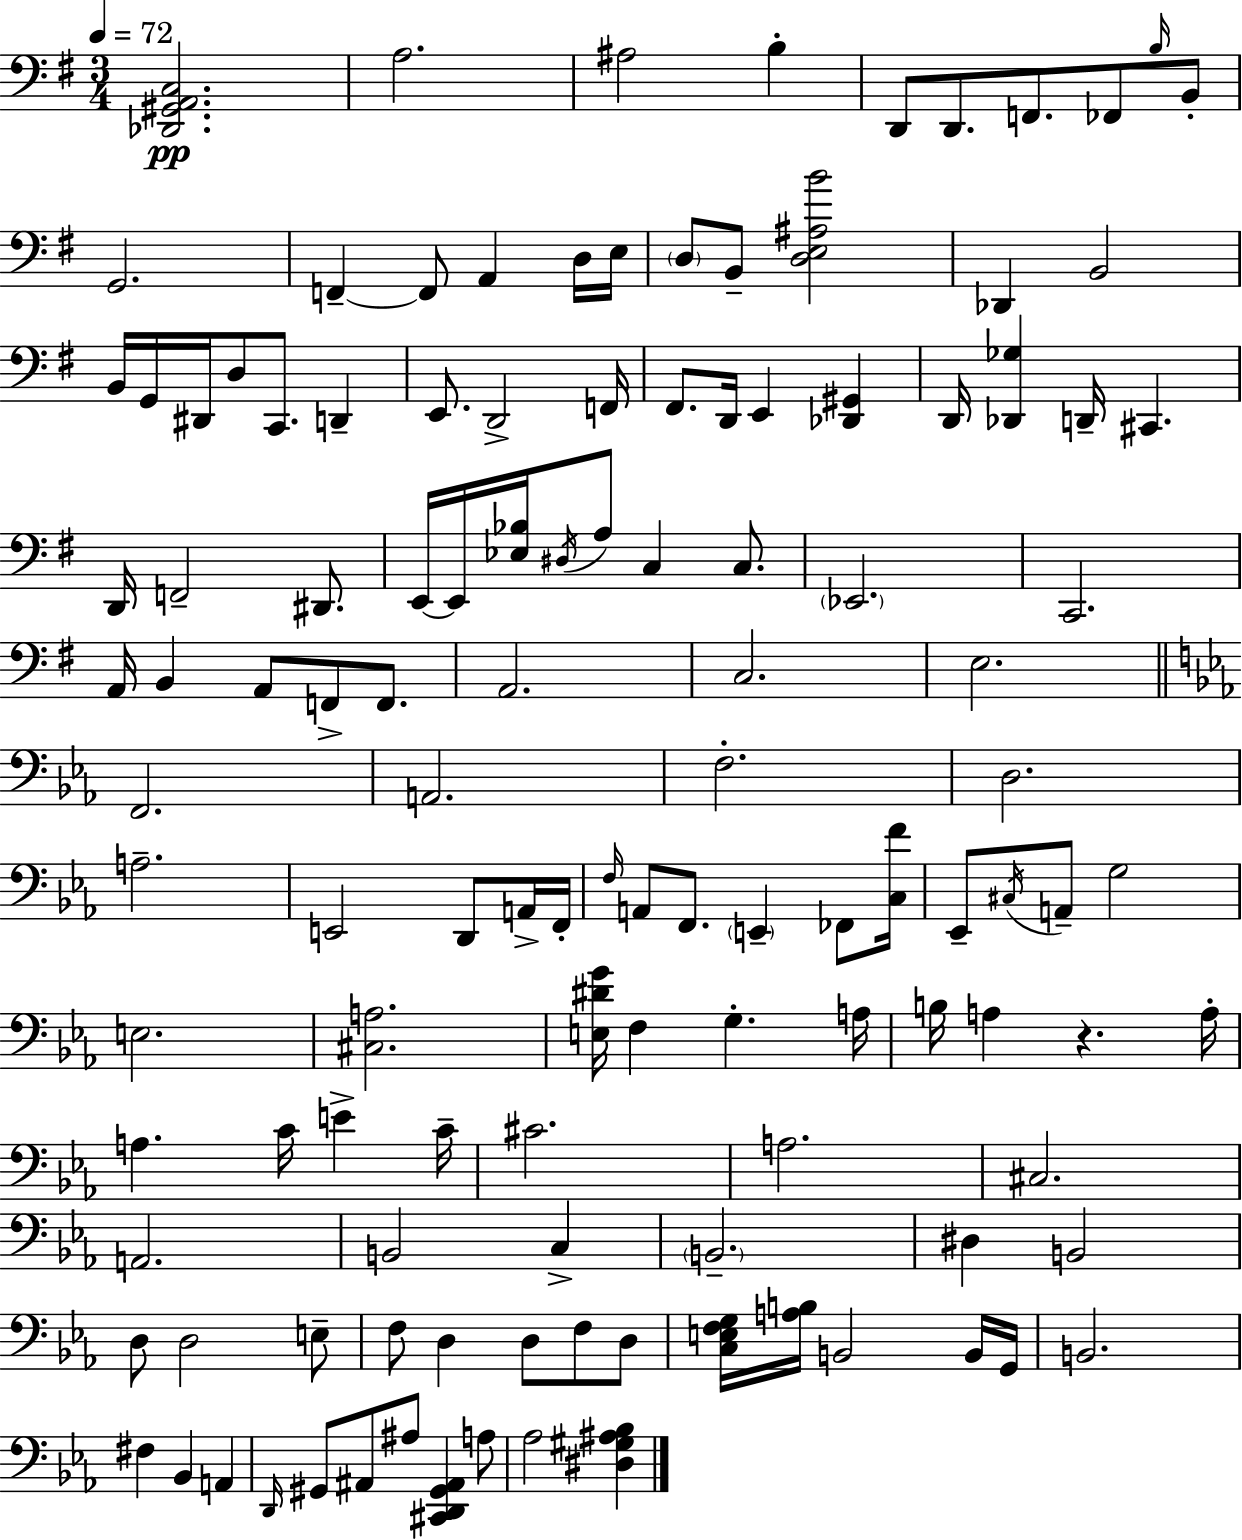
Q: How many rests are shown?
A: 1